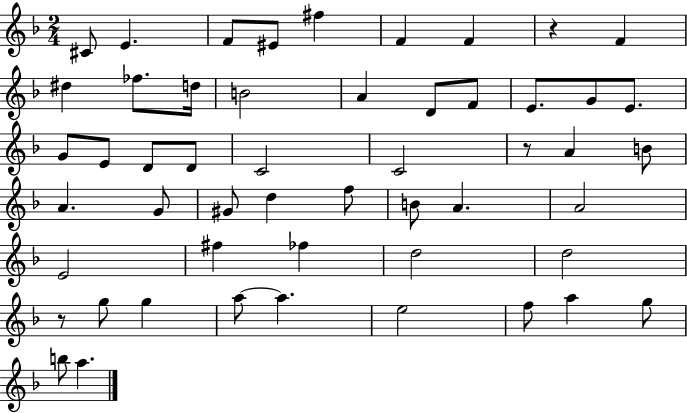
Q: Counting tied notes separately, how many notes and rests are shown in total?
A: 52